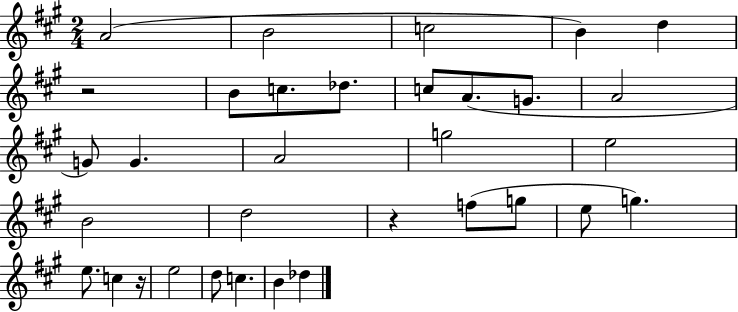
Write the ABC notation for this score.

X:1
T:
M:2/4
L:1/8
K:A
(A4 | B4 | =c4 | B2) d2 |
z4 | B =c3/2 _d3/2 | =c (A3/2 =G3/2 | A4 |
=G) =G3 | A4 | =g4 | e4 |
B4 | d4 | z2 (=f =g | e =g3) |
e3/2 =c2 z/2 | e4 | d =c3 | B2 _d2 |]